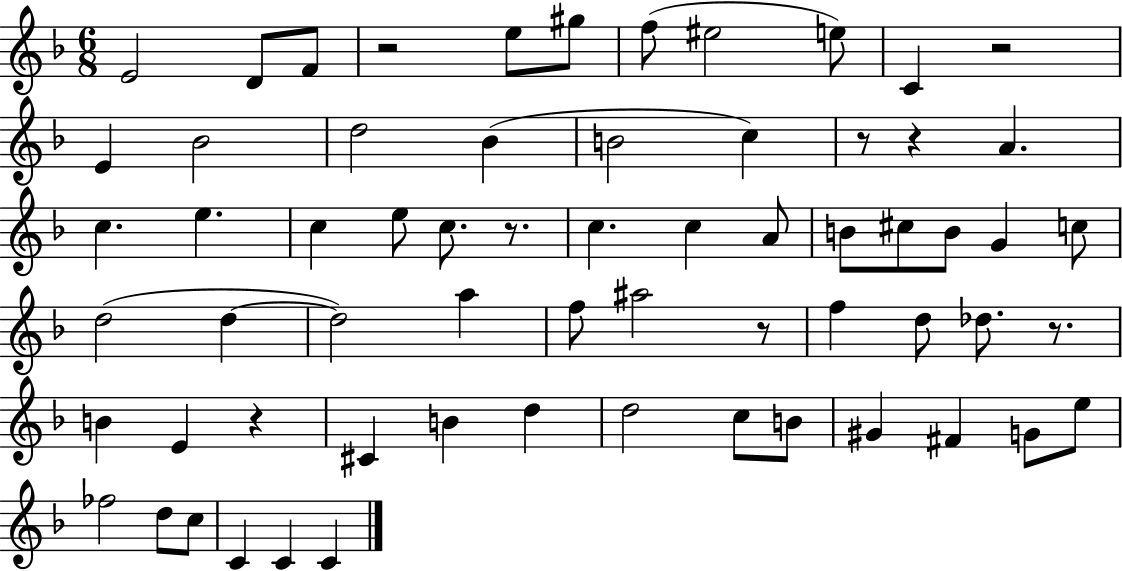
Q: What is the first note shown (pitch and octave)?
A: E4